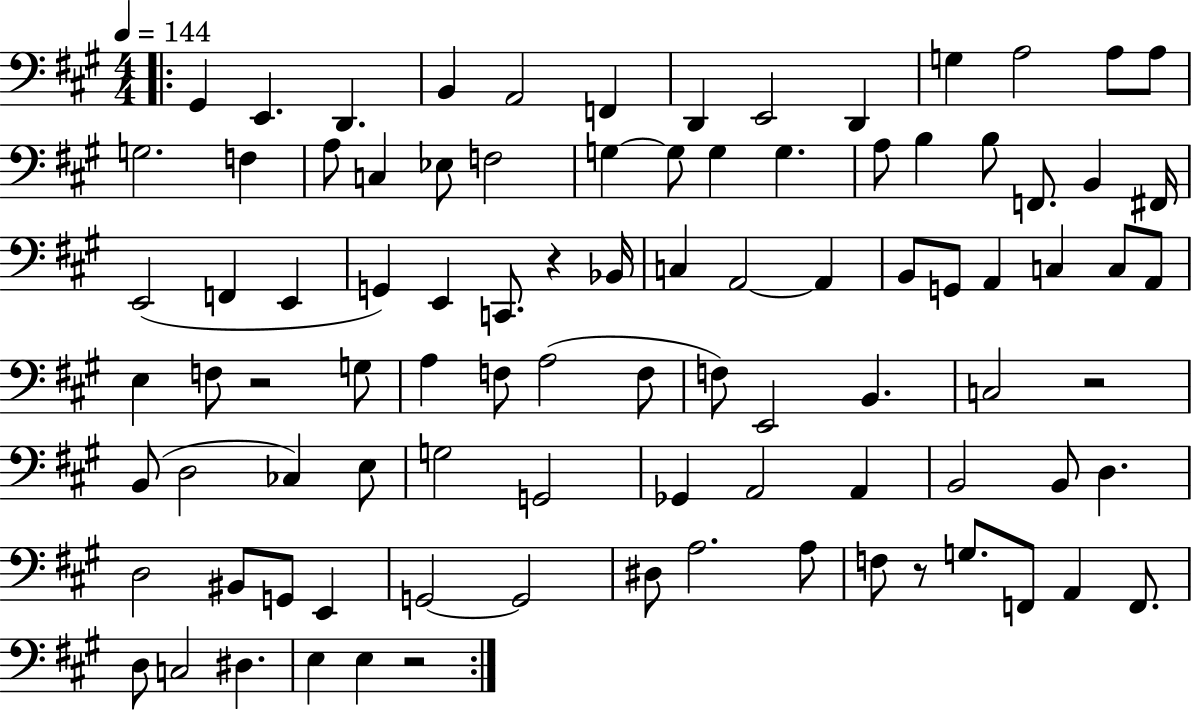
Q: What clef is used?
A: bass